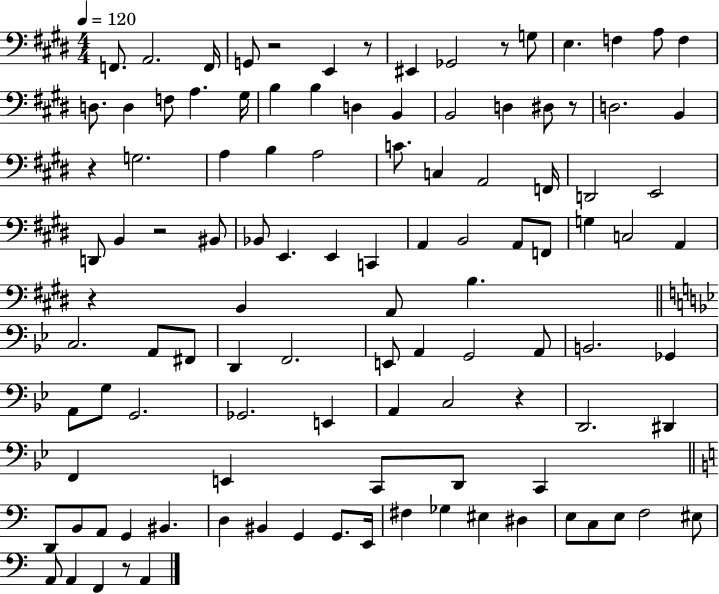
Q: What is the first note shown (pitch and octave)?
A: F2